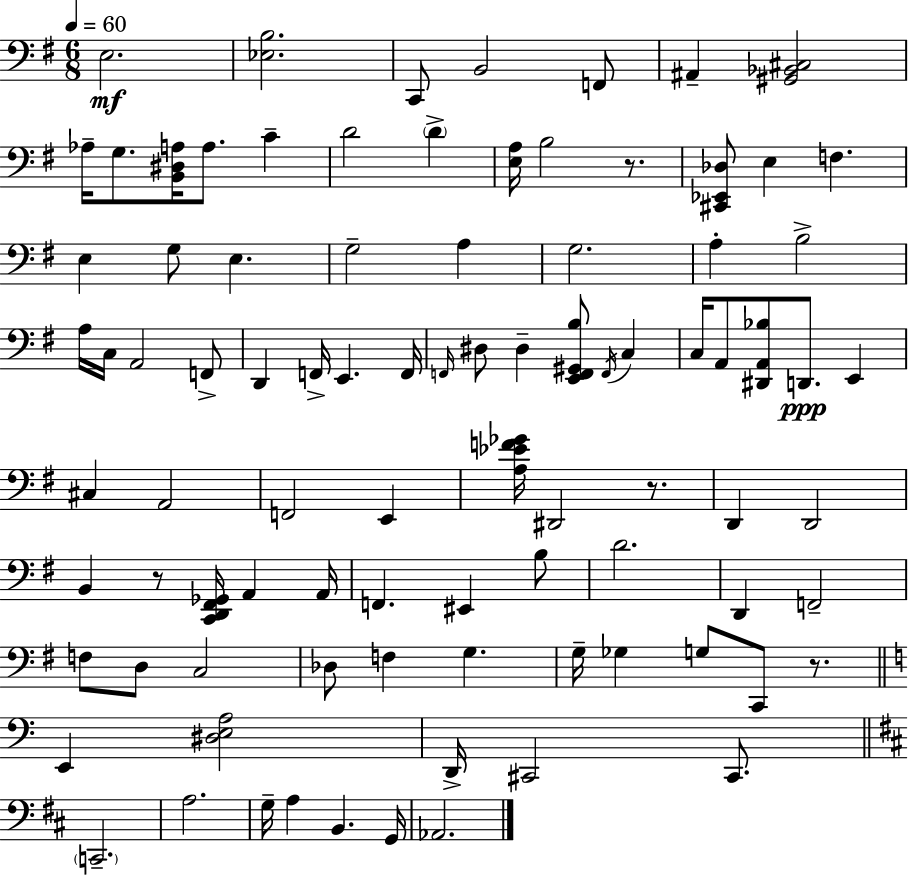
{
  \clef bass
  \numericTimeSignature
  \time 6/8
  \key g \major
  \tempo 4 = 60
  e2.\mf | <ees b>2. | c,8 b,2 f,8 | ais,4-- <gis, bes, cis>2 | \break aes16-- g8. <b, dis a>16 a8. c'4-- | d'2 \parenthesize d'4-> | <e a>16 b2 r8. | <cis, ees, des>8 e4 f4. | \break e4 g8 e4. | g2-- a4 | g2. | a4-. b2-> | \break a16 c16 a,2 f,8-> | d,4 f,16-> e,4. f,16 | \grace { f,16 } dis8 dis4-- <e, f, gis, b>8 \acciaccatura { f,16 } c4 | c16 a,8 <dis, a, bes>8 d,8.\ppp e,4 | \break cis4 a,2 | f,2 e,4 | <a ees' f' ges'>16 dis,2 r8. | d,4 d,2 | \break b,4 r8 <c, d, fis, ges,>16 a,4 a,16 | f,4. eis,4 b8 | d'2. | d,4 f,2-- | \break f8 d8 c2 | des8 f4 g4. | g16-- ges4 g8 c,8 r8. | \bar "||" \break \key c \major e,4 <dis e a>2 | d,16-> cis,2 cis,8. | \bar "||" \break \key d \major \parenthesize c,2.-- | a2. | g16-- a4 b,4. g,16 | aes,2. | \break \bar "|."
}